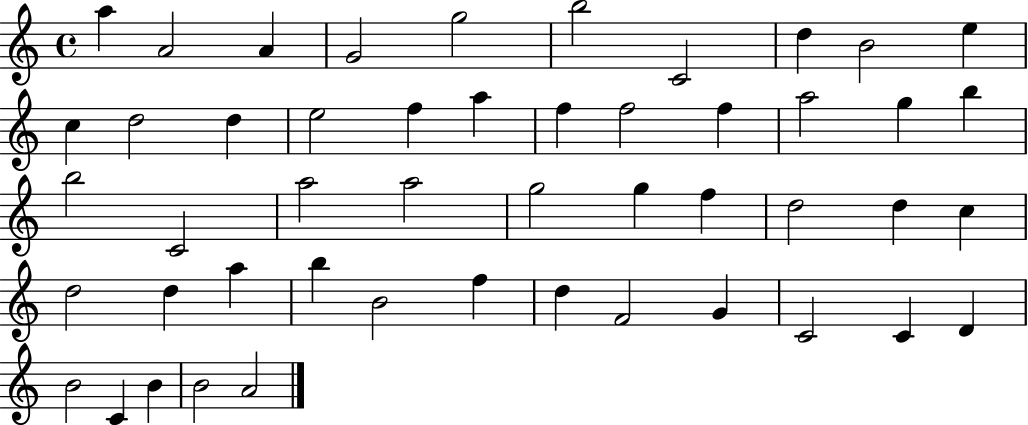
X:1
T:
M:C
L:1/8
K:C
a2 A4 A2 | G4 g4 | b4 C4 | d2 B4 e2 |
c2 d4 d2 | e4 f2 a2 | f2 f4 f2 | a4 g2 b2 |
b4 C4 | a4 a4 | g4 g2 f2 | d4 d2 c2 |
d4 d2 a2 | b2 B4 f2 | d2 F4 G2 | C4 C2 D2 |
B4 C2 B2 | B4 A4 |]